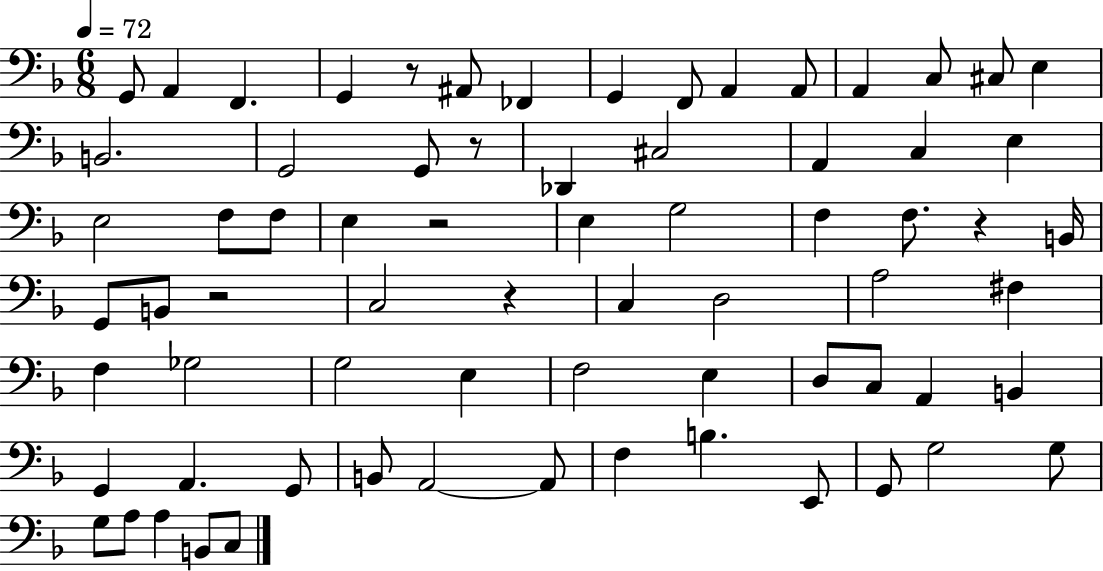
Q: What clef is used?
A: bass